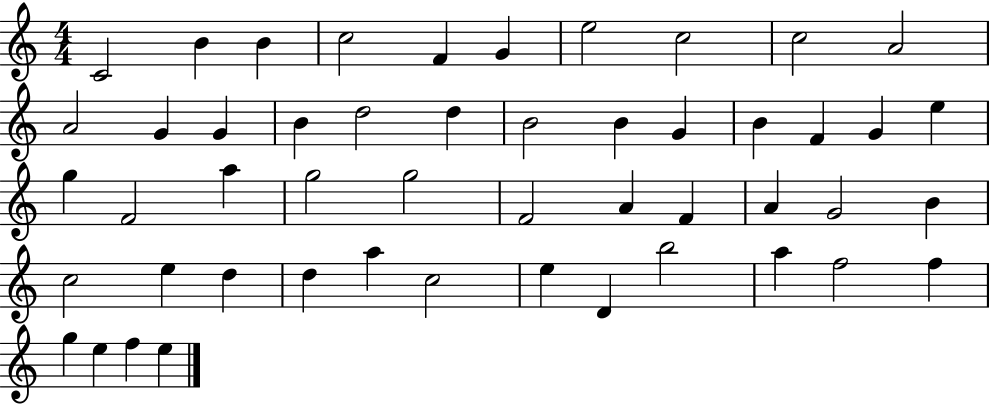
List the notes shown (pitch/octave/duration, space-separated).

C4/h B4/q B4/q C5/h F4/q G4/q E5/h C5/h C5/h A4/h A4/h G4/q G4/q B4/q D5/h D5/q B4/h B4/q G4/q B4/q F4/q G4/q E5/q G5/q F4/h A5/q G5/h G5/h F4/h A4/q F4/q A4/q G4/h B4/q C5/h E5/q D5/q D5/q A5/q C5/h E5/q D4/q B5/h A5/q F5/h F5/q G5/q E5/q F5/q E5/q